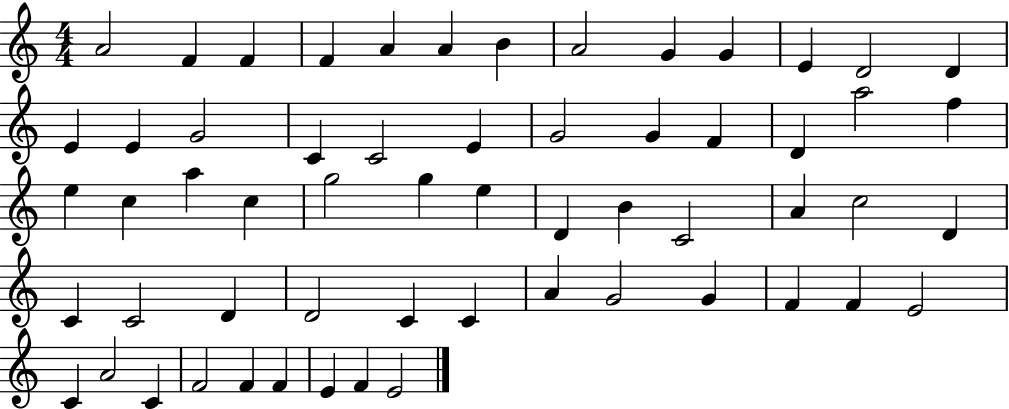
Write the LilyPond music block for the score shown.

{
  \clef treble
  \numericTimeSignature
  \time 4/4
  \key c \major
  a'2 f'4 f'4 | f'4 a'4 a'4 b'4 | a'2 g'4 g'4 | e'4 d'2 d'4 | \break e'4 e'4 g'2 | c'4 c'2 e'4 | g'2 g'4 f'4 | d'4 a''2 f''4 | \break e''4 c''4 a''4 c''4 | g''2 g''4 e''4 | d'4 b'4 c'2 | a'4 c''2 d'4 | \break c'4 c'2 d'4 | d'2 c'4 c'4 | a'4 g'2 g'4 | f'4 f'4 e'2 | \break c'4 a'2 c'4 | f'2 f'4 f'4 | e'4 f'4 e'2 | \bar "|."
}